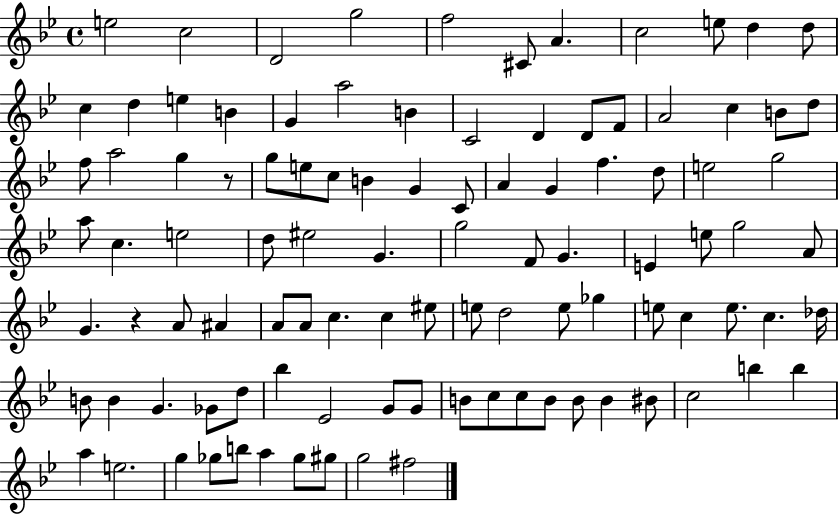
{
  \clef treble
  \time 4/4
  \defaultTimeSignature
  \key bes \major
  e''2 c''2 | d'2 g''2 | f''2 cis'8 a'4. | c''2 e''8 d''4 d''8 | \break c''4 d''4 e''4 b'4 | g'4 a''2 b'4 | c'2 d'4 d'8 f'8 | a'2 c''4 b'8 d''8 | \break f''8 a''2 g''4 r8 | g''8 e''8 c''8 b'4 g'4 c'8 | a'4 g'4 f''4. d''8 | e''2 g''2 | \break a''8 c''4. e''2 | d''8 eis''2 g'4. | g''2 f'8 g'4. | e'4 e''8 g''2 a'8 | \break g'4. r4 a'8 ais'4 | a'8 a'8 c''4. c''4 eis''8 | e''8 d''2 e''8 ges''4 | e''8 c''4 e''8. c''4. des''16 | \break b'8 b'4 g'4. ges'8 d''8 | bes''4 ees'2 g'8 g'8 | b'8 c''8 c''8 b'8 b'8 b'4 bis'8 | c''2 b''4 b''4 | \break a''4 e''2. | g''4 ges''8 b''8 a''4 ges''8 gis''8 | g''2 fis''2 | \bar "|."
}